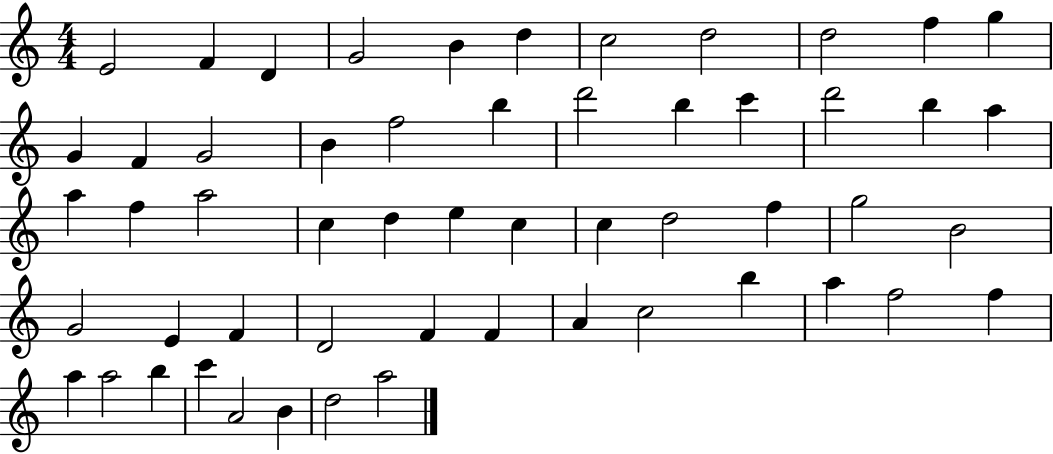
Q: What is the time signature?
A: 4/4